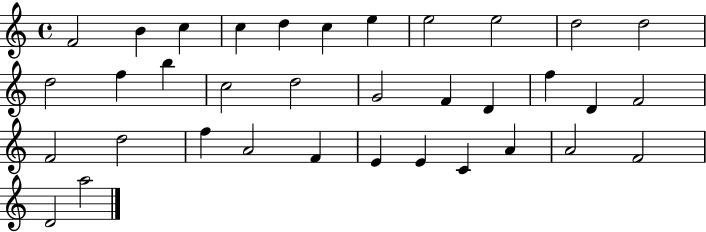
F4/h B4/q C5/q C5/q D5/q C5/q E5/q E5/h E5/h D5/h D5/h D5/h F5/q B5/q C5/h D5/h G4/h F4/q D4/q F5/q D4/q F4/h F4/h D5/h F5/q A4/h F4/q E4/q E4/q C4/q A4/q A4/h F4/h D4/h A5/h